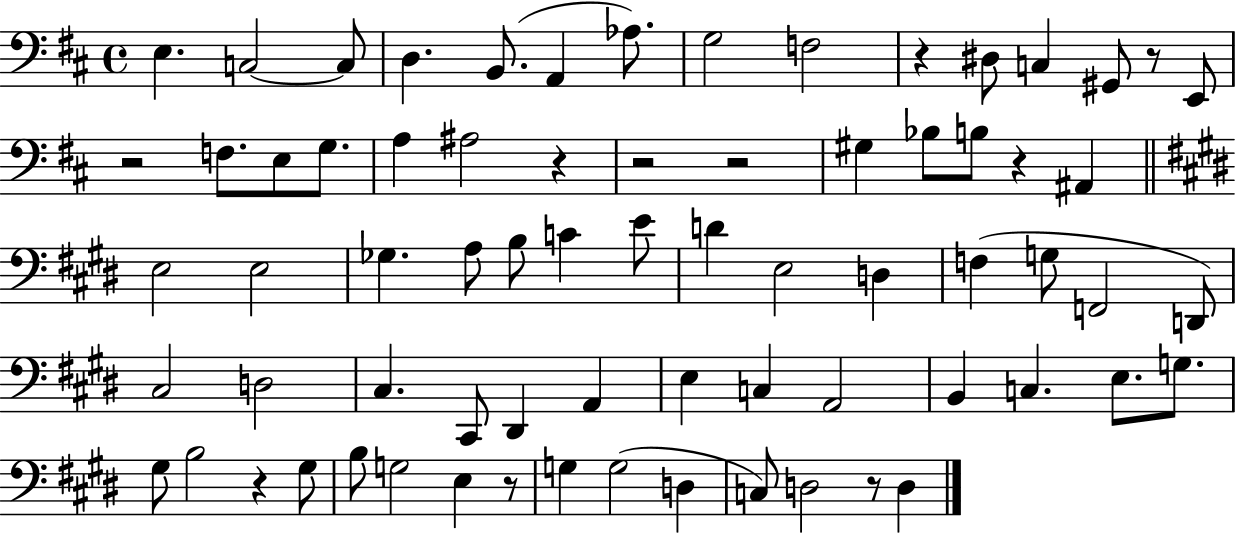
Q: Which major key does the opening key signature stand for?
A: D major